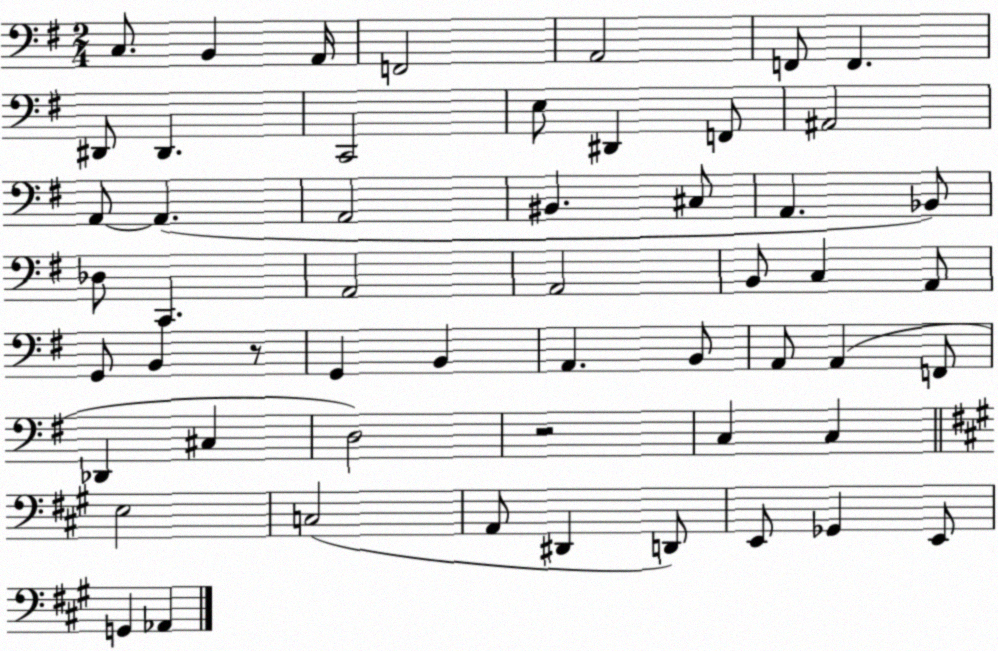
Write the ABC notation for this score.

X:1
T:
M:2/4
L:1/8
K:G clef=bass
C,3/2 B,,2 A,,/2 | =F,,4 | A,,4 | =F,, =F,,3 |
^D,, ^D,,3 | C,,4 | E, ^D,,2 =F,, | ^A,,4 |
A,,- (A,,3 | A,,4 | ^B,,3 ^C, | A,,3 _B,,) |
_D, C,,3 | A,,4 | A,,4 | B,, C,2 A,, |
G,, B,,2 z | G,,2 B,,2 | A,,3 B,, | A,, (A,,2 =F,, |
_D,,2 ^C,2 | D,4) | z4 | C,2 C,2 ||
K:A clef=bass
E,4 | (=C,4 | A,, ^D,,2 =D,,) | E,, _G,,2 E,, |
=G,,2 _A,,2 |]